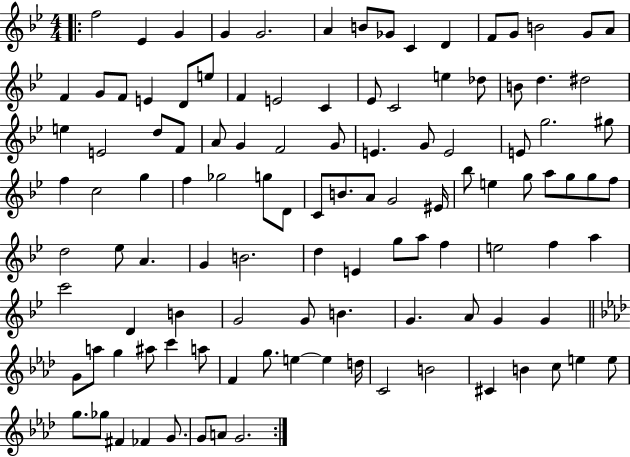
{
  \clef treble
  \numericTimeSignature
  \time 4/4
  \key bes \major
  \repeat volta 2 { \bar ".|:" f''2 ees'4 g'4 | g'4 g'2. | a'4 b'8 ges'8 c'4 d'4 | f'8 g'8 b'2 g'8 a'8 | \break f'4 g'8 f'8 e'4 d'8 e''8 | f'4 e'2 c'4 | ees'8 c'2 e''4 des''8 | b'8 d''4. dis''2 | \break e''4 e'2 d''8 f'8 | a'8 g'4 f'2 g'8 | e'4. g'8 e'2 | e'8 g''2. gis''8 | \break f''4 c''2 g''4 | f''4 ges''2 g''8 d'8 | c'8 b'8. a'8 g'2 eis'16 | bes''8 e''4 g''8 a''8 g''8 g''8 f''8 | \break d''2 ees''8 a'4. | g'4 b'2. | d''4 e'4 g''8 a''8 f''4 | e''2 f''4 a''4 | \break c'''2 d'4 b'4 | g'2 g'8 b'4. | g'4. a'8 g'4 g'4 | \bar "||" \break \key aes \major g'8 a''8 g''4 ais''8 c'''4 a''8 | f'4 g''8. e''4~ e''4 d''16 | c'2 b'2 | cis'4 b'4 c''8 e''4 e''8 | \break g''8. ges''8 fis'4 fes'4 g'8. | g'8 a'8 g'2. | }
}